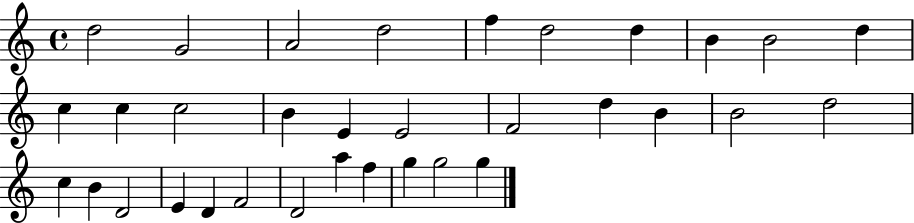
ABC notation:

X:1
T:
M:C
L:1/8
K:C
d4 G4 | A4 d4 | f2 d4 d2 | B2 B4 d2 |
c2 c2 c4 | B2 E2 E4 | F4 d2 B2 | B4 d4 |
c2 B2 D4 | E2 D2 F4 | D4 a2 f2 | g2 g4 g2 |]